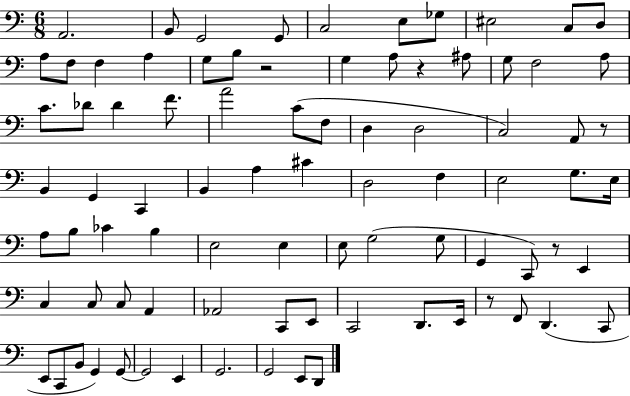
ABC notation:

X:1
T:
M:6/8
L:1/8
K:C clef=bass
A,,6 | B,, G,,4 G,, | C,4 E, _G, | ^E,4 C, D, |
A, F, F,2 A,2 | G, B, z4 | G,2 A, z2 ^A, | G, F,4 A, |
C3/2 _D _D2 F3/2 | A4 (C F, | D,2 D,4 | C,4) A,, z |
B,,2 G,,2 C,,2 | B,,2 A,2 ^C2 | D,4 F,2 | E,4 G,3/2 E,/2 |
A, B, _C2 B,2 | E,4 E,2 | E, (G,4 G, | G,,2 C,,) z E,,2 |
C,2 C, C, A,,2 | _A,,4 C,, E,, | C,,4 D,,3/2 E,,/2 | z F,, (D,,3 C,, |
E,, C,, B,, G,,2) G,,- | G,,4 E,,2 | G,,6 | G,,4 E,, D,, |]